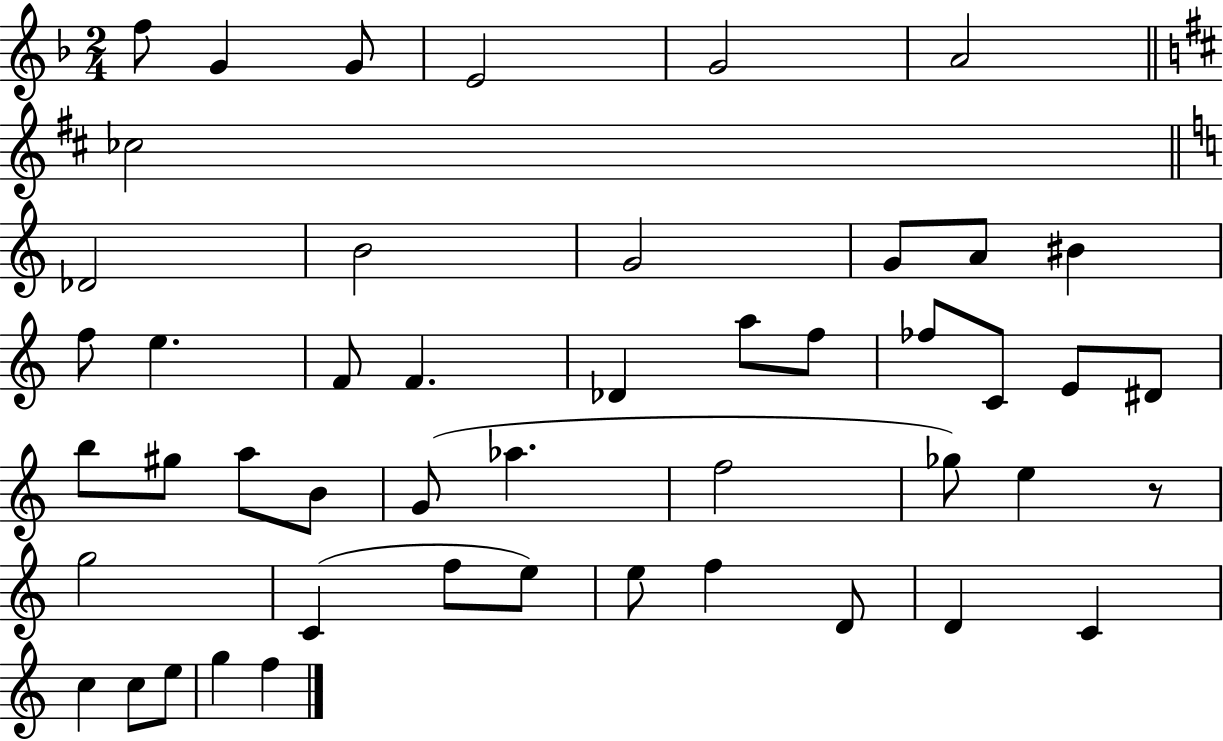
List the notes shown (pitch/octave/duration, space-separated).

F5/e G4/q G4/e E4/h G4/h A4/h Cb5/h Db4/h B4/h G4/h G4/e A4/e B#4/q F5/e E5/q. F4/e F4/q. Db4/q A5/e F5/e Fb5/e C4/e E4/e D#4/e B5/e G#5/e A5/e B4/e G4/e Ab5/q. F5/h Gb5/e E5/q R/e G5/h C4/q F5/e E5/e E5/e F5/q D4/e D4/q C4/q C5/q C5/e E5/e G5/q F5/q